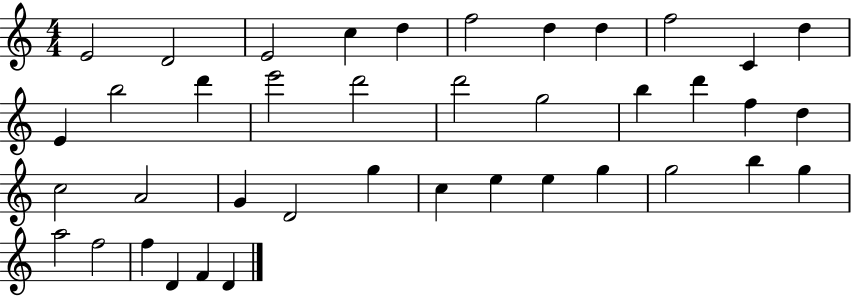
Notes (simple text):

E4/h D4/h E4/h C5/q D5/q F5/h D5/q D5/q F5/h C4/q D5/q E4/q B5/h D6/q E6/h D6/h D6/h G5/h B5/q D6/q F5/q D5/q C5/h A4/h G4/q D4/h G5/q C5/q E5/q E5/q G5/q G5/h B5/q G5/q A5/h F5/h F5/q D4/q F4/q D4/q